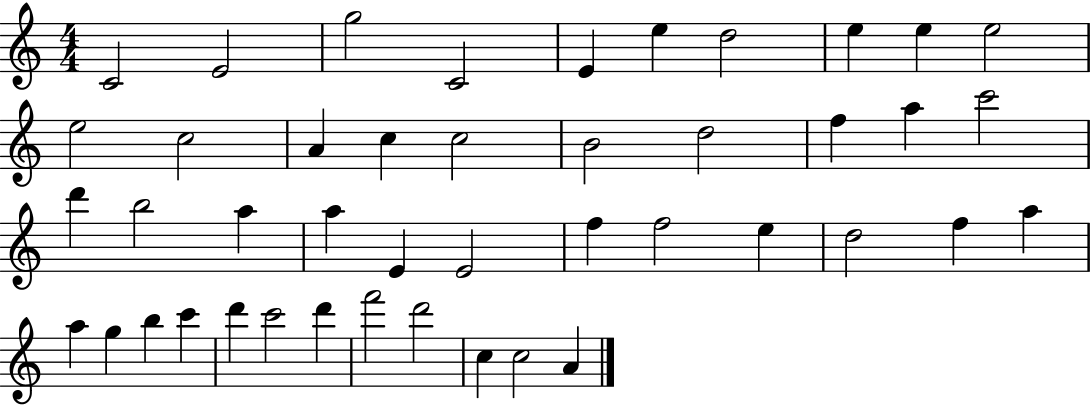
C4/h E4/h G5/h C4/h E4/q E5/q D5/h E5/q E5/q E5/h E5/h C5/h A4/q C5/q C5/h B4/h D5/h F5/q A5/q C6/h D6/q B5/h A5/q A5/q E4/q E4/h F5/q F5/h E5/q D5/h F5/q A5/q A5/q G5/q B5/q C6/q D6/q C6/h D6/q F6/h D6/h C5/q C5/h A4/q